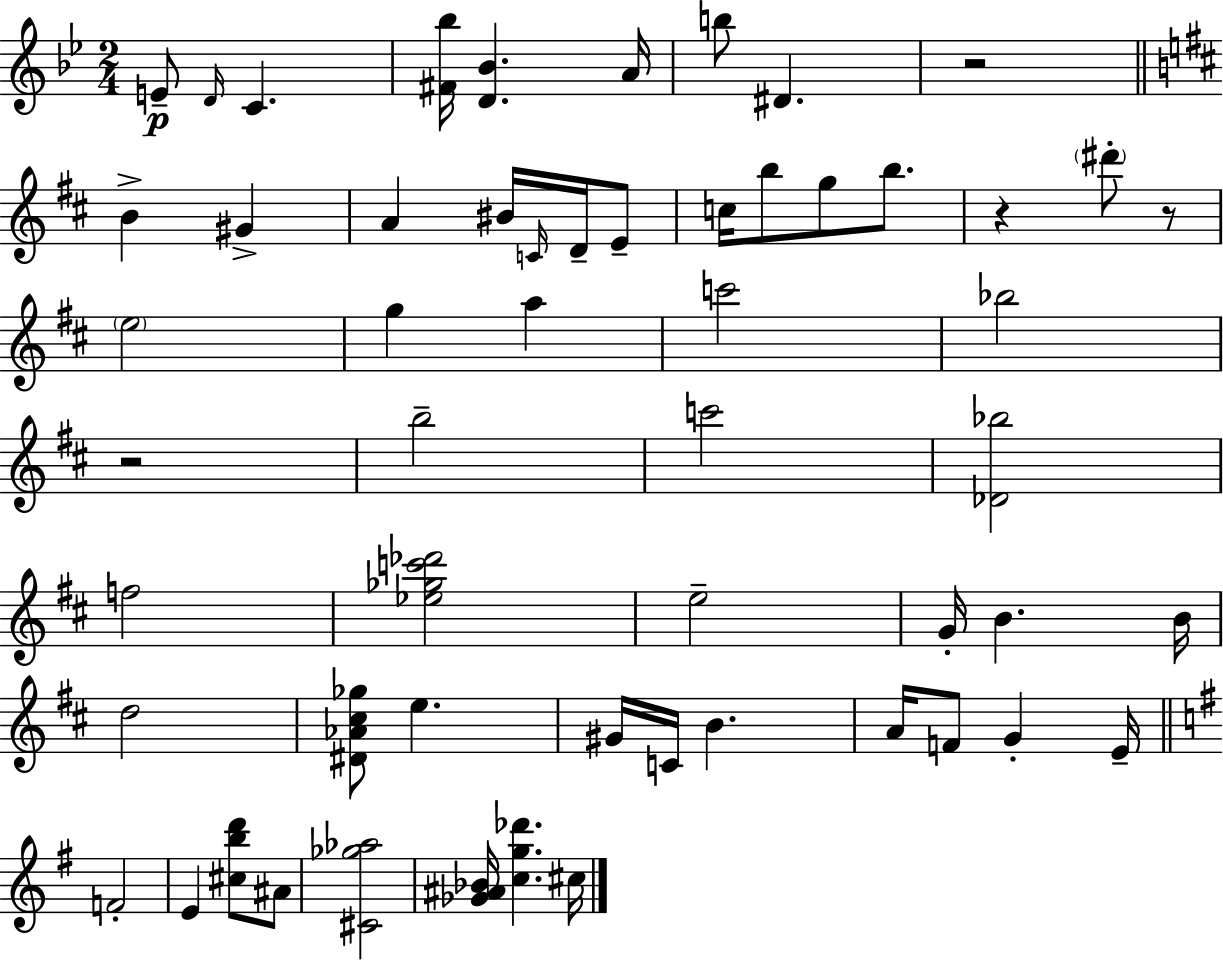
{
  \clef treble
  \numericTimeSignature
  \time 2/4
  \key bes \major
  e'8--\p \grace { d'16 } c'4. | <fis' bes''>16 <d' bes'>4. a'16 | b''8 dis'4. | r2 | \break \bar "||" \break \key b \minor b'4-> gis'4-> | a'4 bis'16 \grace { c'16 } d'16-- e'8-- | c''16 b''8 g''8 b''8. | r4 \parenthesize dis'''8-. r8 | \break \parenthesize e''2 | g''4 a''4 | c'''2 | bes''2 | \break r2 | b''2-- | c'''2 | <des' bes''>2 | \break f''2 | <ees'' ges'' c''' des'''>2 | e''2-- | g'16-. b'4. b'16 | \break d''2 | <dis' aes' cis'' ges''>8 e''4. | gis'16 c'16 b'4. | a'16 f'8 g'4-. e'16-- | \break \bar "||" \break \key g \major f'2-. | e'4 <cis'' b'' d'''>8 ais'8 | <cis' ges'' aes''>2 | <ges' ais' bes'>16 <c'' g'' des'''>4. cis''16 | \break \bar "|."
}